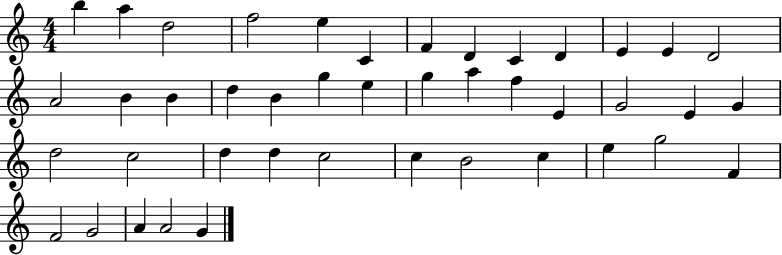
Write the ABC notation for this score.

X:1
T:
M:4/4
L:1/8
K:C
b2 a2 d4 | f4 e2 C2 | F2 D2 C2 D2 | E2 E2 D4 |
A4 B2 B2 | d2 B2 g2 e2 | g2 a2 f2 E2 | G4 E2 G2 |
d4 c4 | d2 d2 c4 | c2 B4 c2 | e2 g4 F2 |
F4 G4 | A2 A4 G2 |]